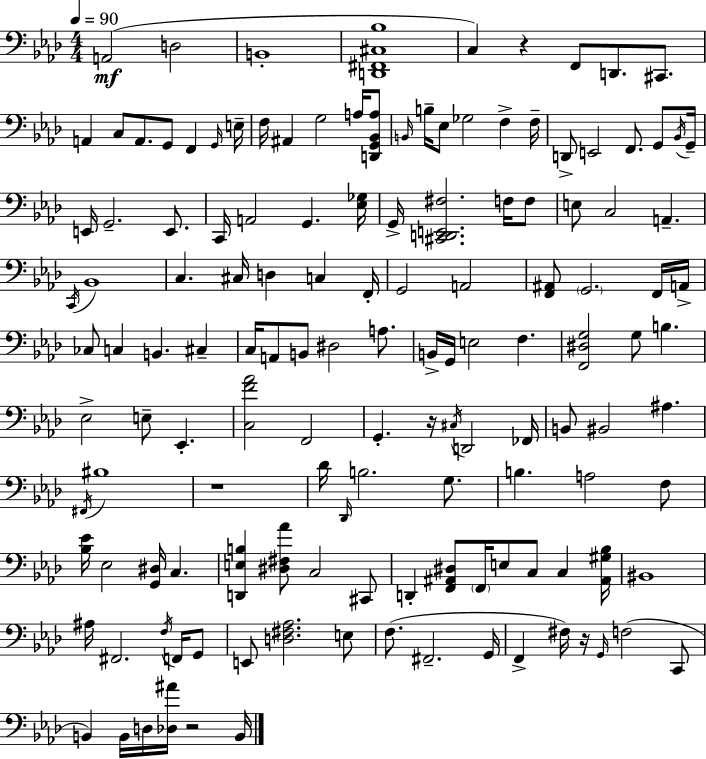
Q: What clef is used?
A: bass